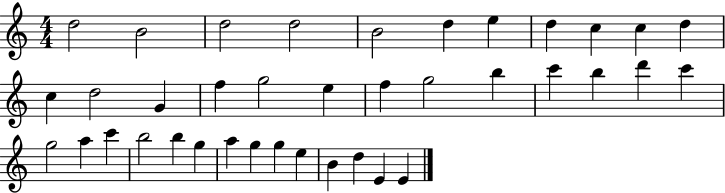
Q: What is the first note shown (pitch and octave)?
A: D5